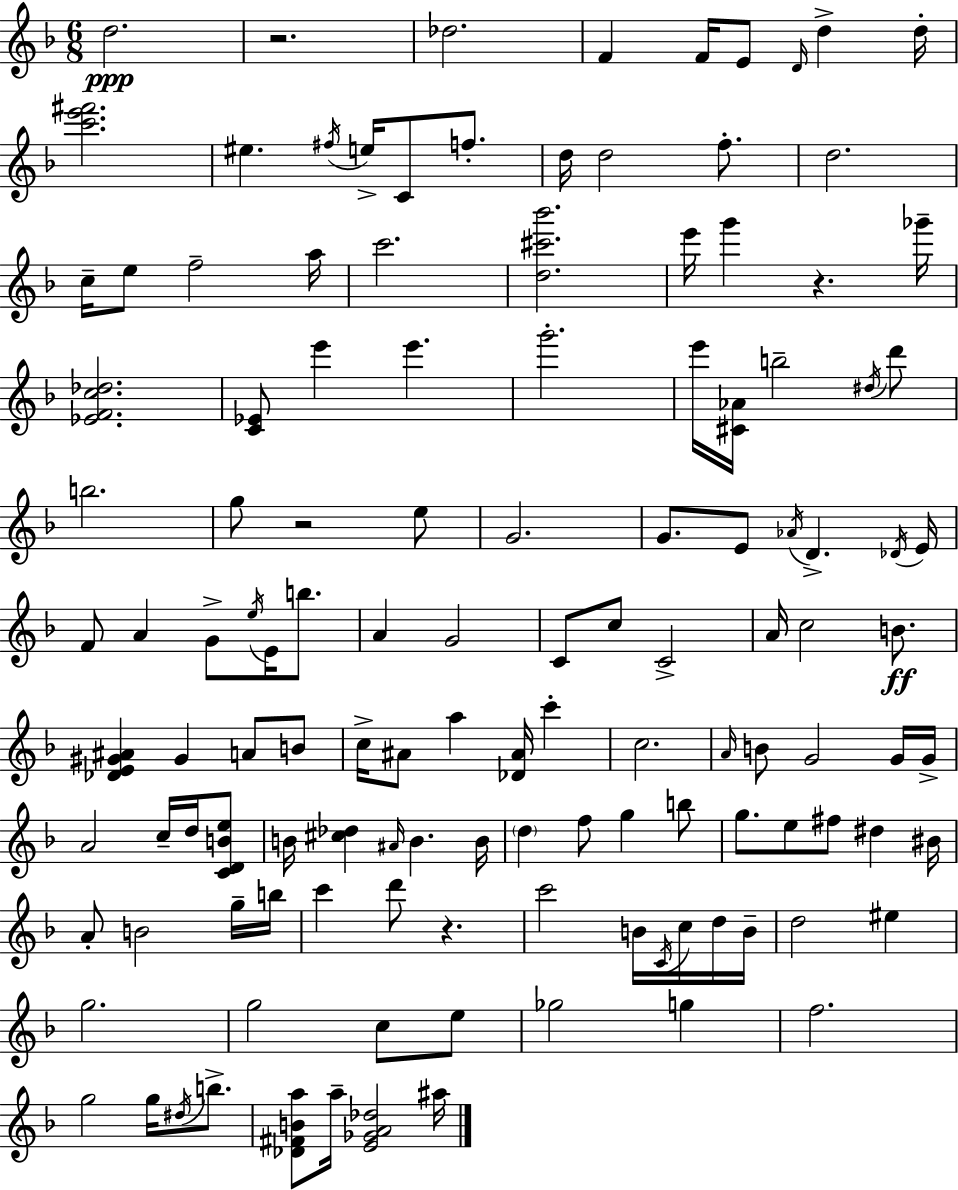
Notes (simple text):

D5/h. R/h. Db5/h. F4/q F4/s E4/e {D4/s} D5/q D5/s [C6,E6,F#6]/h. E#5/q. {F#5/s} E5/s C4/e F5/e. D5/s D5/h F5/e. D5/h. C5/s E5/e F5/h A5/s C6/h. [D5,C#6,Bb6]/h. E6/s G6/q R/q. Gb6/s [Eb4,F4,C5,Db5]/h. [C4,Eb4]/e E6/q E6/q. G6/h. E6/s [C#4,Ab4]/s B5/h {D#5/s} D6/e B5/h. G5/e R/h E5/e G4/h. G4/e. E4/e {Ab4/s} D4/q. {Db4/s} E4/s F4/e A4/q G4/e {E5/s} E4/s B5/e. A4/q G4/h C4/e C5/e C4/h A4/s C5/h B4/e. [Db4,E4,G#4,A#4]/q G#4/q A4/e B4/e C5/s A#4/e A5/q [Db4,A#4]/s C6/q C5/h. {A4/s} B4/e G4/h G4/s G4/s A4/h C5/s D5/s [C4,D4,B4,E5]/e B4/s [C#5,Db5]/q {A#4/s} B4/q. B4/s D5/q F5/e G5/q B5/e G5/e. E5/e F#5/e D#5/q B#4/s A4/e B4/h G5/s B5/s C6/q D6/e R/q. C6/h B4/s {C4/s} C5/s D5/s B4/s D5/h E#5/q G5/h. G5/h C5/e E5/e Gb5/h G5/q F5/h. G5/h G5/s {D#5/s} B5/e. [Db4,F#4,B4,A5]/e A5/s [E4,Gb4,A4,Db5]/h A#5/s